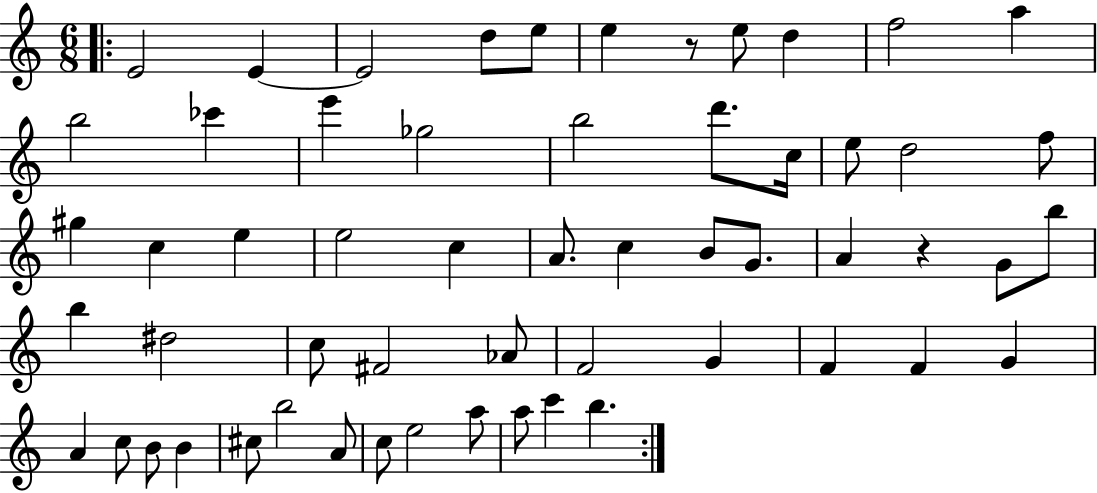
X:1
T:
M:6/8
L:1/8
K:C
|: E4 E2- | E4 d e | e2 z e d2 | f4 a2 |
b4 _c'2 | e'2 _g4 | b4 d'3/2 c/2 | e d4 f |
^g2 c2 e2 | e4 c2 | A3/2 c2 B G3/2 | A2 z2 G b |
b2 ^d4 | c ^F4 _A | F4 G2 | F2 F2 G2 |
A2 c B B2 | ^c b4 A | c e4 a | a c'2 b3 :|